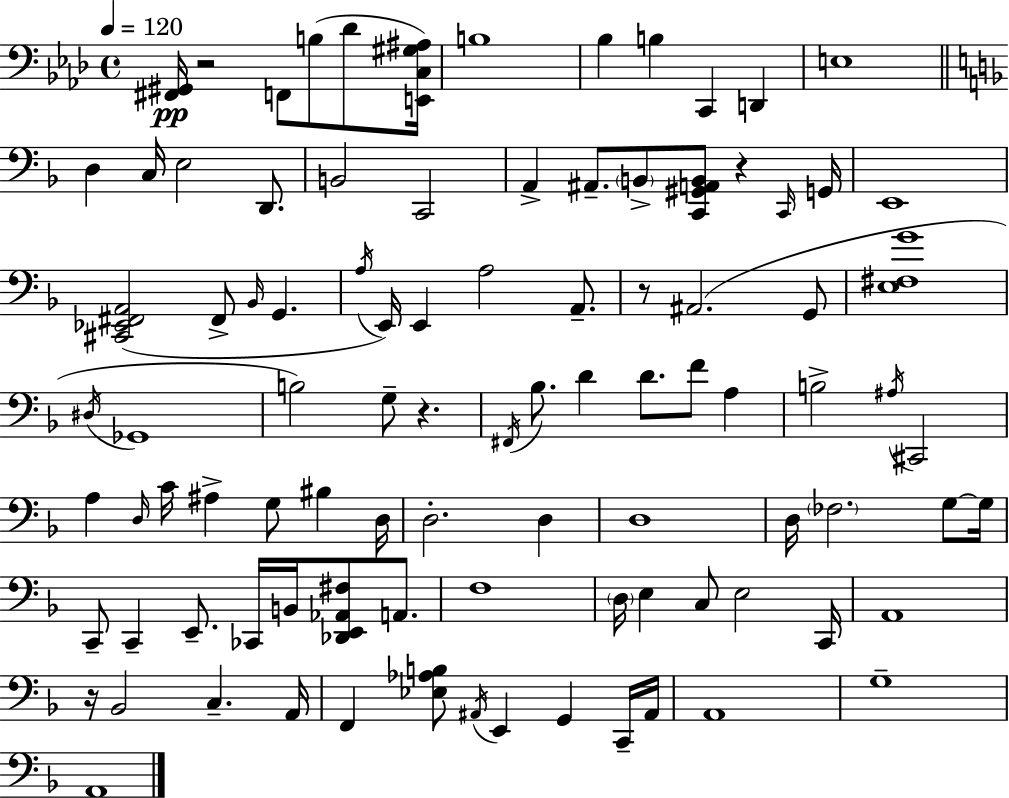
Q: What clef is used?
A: bass